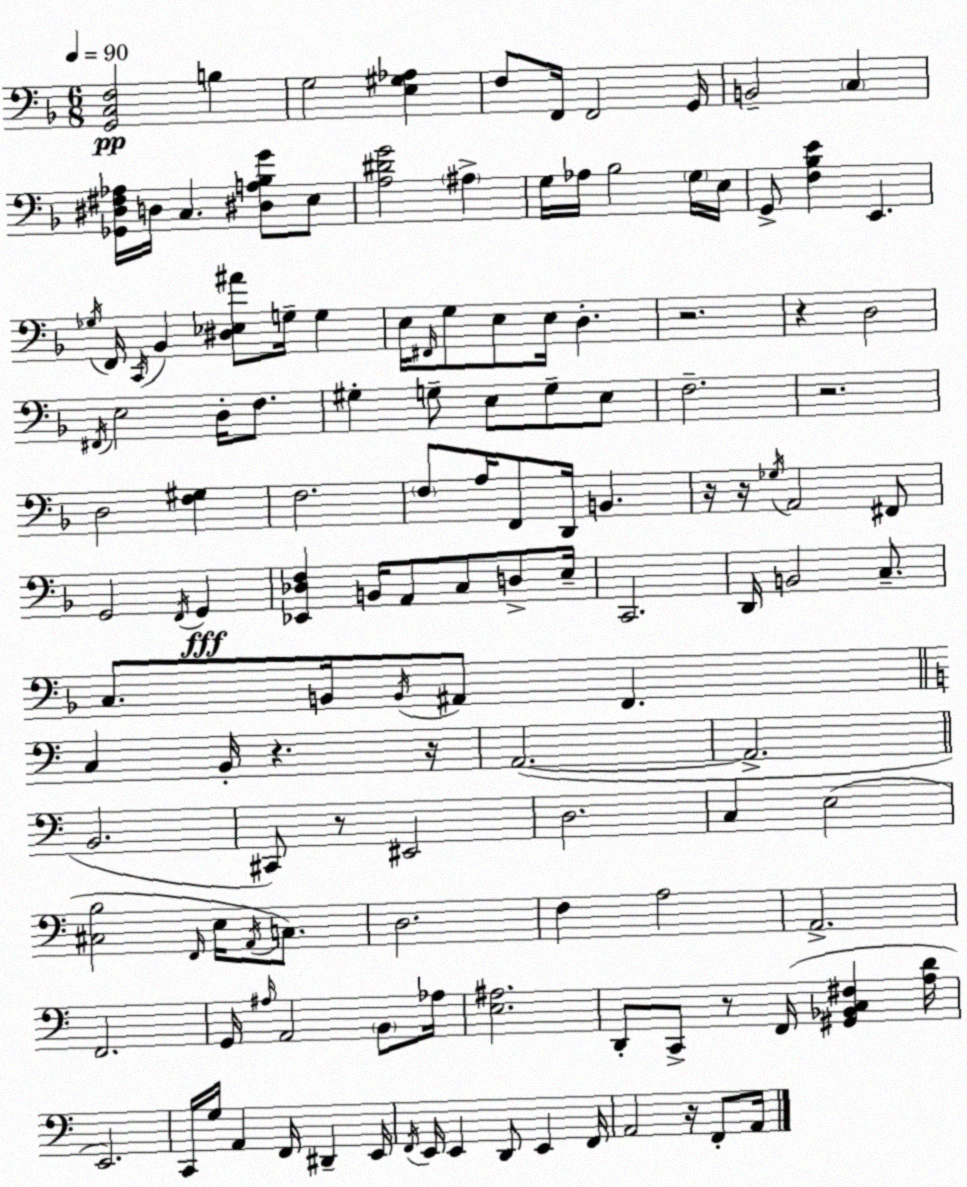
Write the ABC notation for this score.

X:1
T:
M:6/8
L:1/8
Q:1/4=90
K:F clef=bass
!pp![G,,C,F,]4 =B,2 | G,4 [E,^G,_A,]2 | F, F,,/2 F,,4 G,,/2 | !tenuto!=B,,4 C,2 |
[_G,,^D,^F,_A,]/2 =D,/2 C,3 [^D,=A,B,=G] E, | [A,^DG]4 !accent!^A,2 | G,/2 _A,/2 B,4 G,/2 E,/2 | !accent!G,, [F,B,E]2 E,,3 |
{/_G,/2} F,,/2 {/C,,/2} B,,2 [^D,_E,^A] !tenuto!=G,/2 =G,2 | E,/2 {^F,,/2} G, E, E,/2 .D,3 | z6 | z2 D,4 |
{/^F,,/2} E,4 .D,/2 =F,3/2 | .^G,2 !tenuto!=G, E, !tenuto!=G, E, | !tenuto!F,6 | z6 |
D,4 [F,^G,]2 | F,6 | F, A,/2 F,, D,,/2 =B,,3 | z/2 z/2 {/_G,/2} A,,4 ^F,, |
G,,4 {/F,,/2} !fff!G,,2 | [_E,,_D,F,]2 =B,,/2 A,, C, !accent!=D, !tenuto!=E,/2 | C,,6 | D,,/2 =B,,4 !tenuto!C,3/2 |
C,3/2 =B,,/2 {/=B,,/2} ^A,, F,,3 ||
K:C clef=bass
C,2 .B,,/2 z3 z/2 | (A,,6- | !accent!A,,6 ||
K:C clef=bass
B,,6 | ^C,,) z ^E,,4 | D,6 | C,2 (E,4 |
[^C,B,]4 {F,,/2} E,/2 {/A,,/2} =C,3/2) | D,6 | F,2 A,4 | !accent!A,,6 |
F,,6 | G,,/2 {^A,/2} =A,,4 B,, _A,/2 | [E,^A,]6 | .D,, !accent!C,, z (F,,/2 [^G,,_B,,C,^F,]2 [A,D]/2 |
E,,6) | C,,/2 G,/2 A,,2 F,,/2 !tenuto!^D,,2 E,,/2 | {/F,,/2} E,,/2 E,,2 D,, E,,2 F,,/2 | A,,4 z/2 .F,, A,,/2 |]